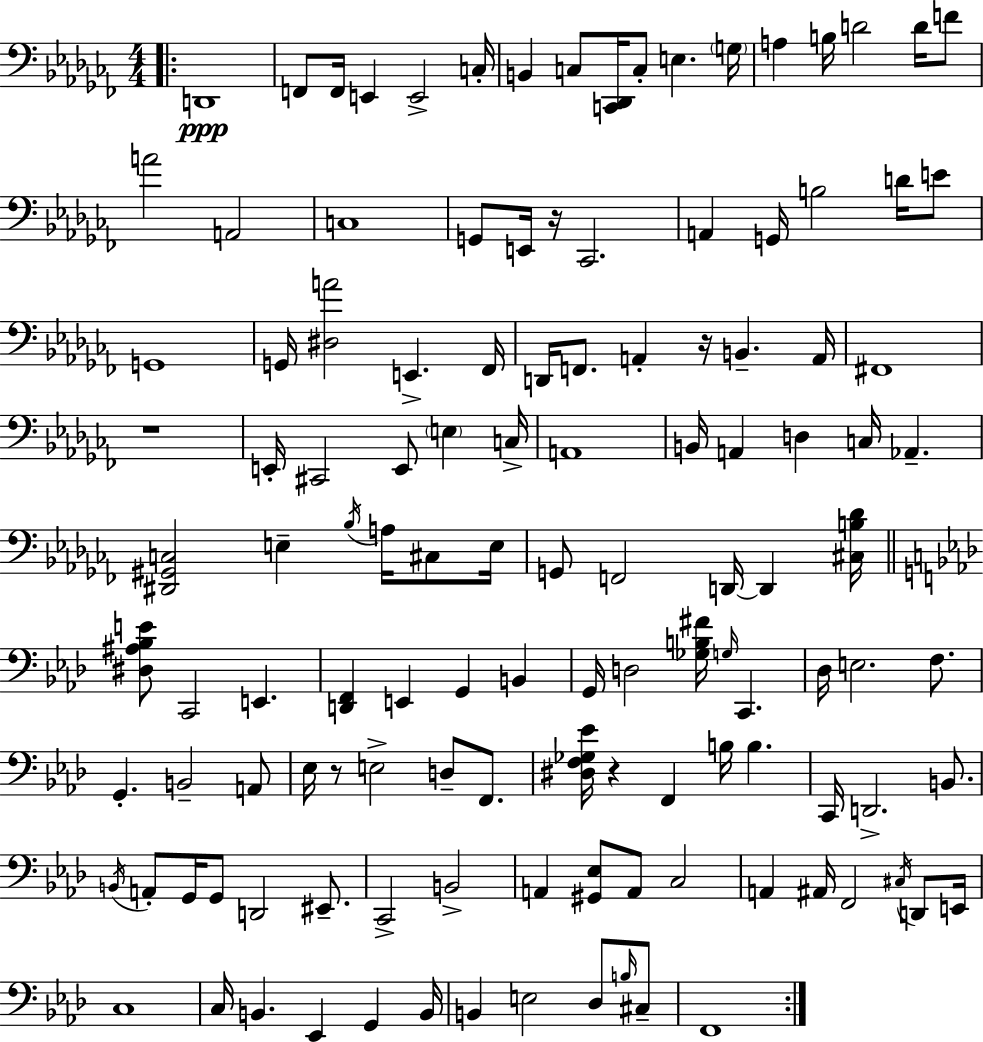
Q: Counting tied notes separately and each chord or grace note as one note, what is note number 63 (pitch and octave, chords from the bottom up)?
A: C2